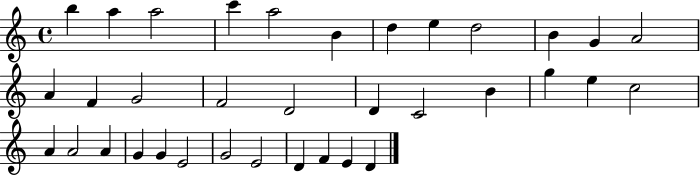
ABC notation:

X:1
T:
M:C
L:1/8
K:C
b2 a2 a4 | c'2 a4 B2 | d2 e2 d4 | B2 G2 A4 |
A2 F2 G4 | F4 D4 | D2 C4 B2 | g2 e2 c4 |
A2 A4 A2 | G2 G2 E4 | G4 E4 | D2 F2 E2 D2 |]